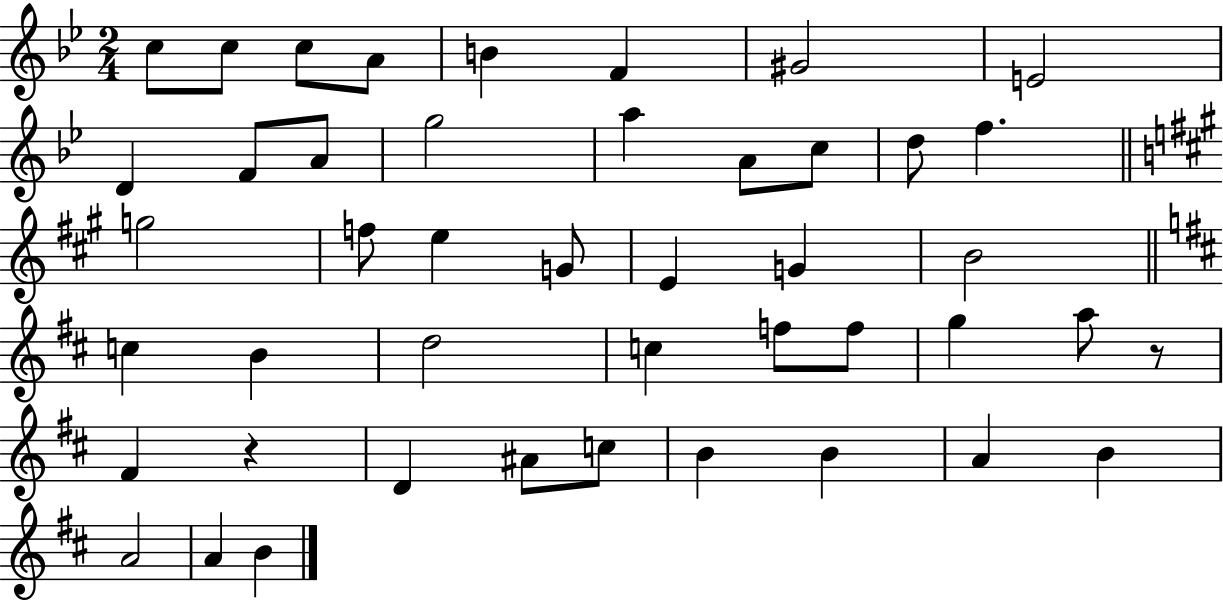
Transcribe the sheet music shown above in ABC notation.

X:1
T:
M:2/4
L:1/8
K:Bb
c c c A | =B2 F2 | ^G4 | =E4 |
D2 F A | g4 | a2 A c | d f3 ||
K:A
=g4 | =f e2 =G | E2 =G2 | B4 ||
K:Bm
=c2 B2 | d4 | =c2 =f =f | g2 a z |
F2 z2 | D2 ^A =c | B2 B2 | A2 B2 |
A4 | A2 B2 |]